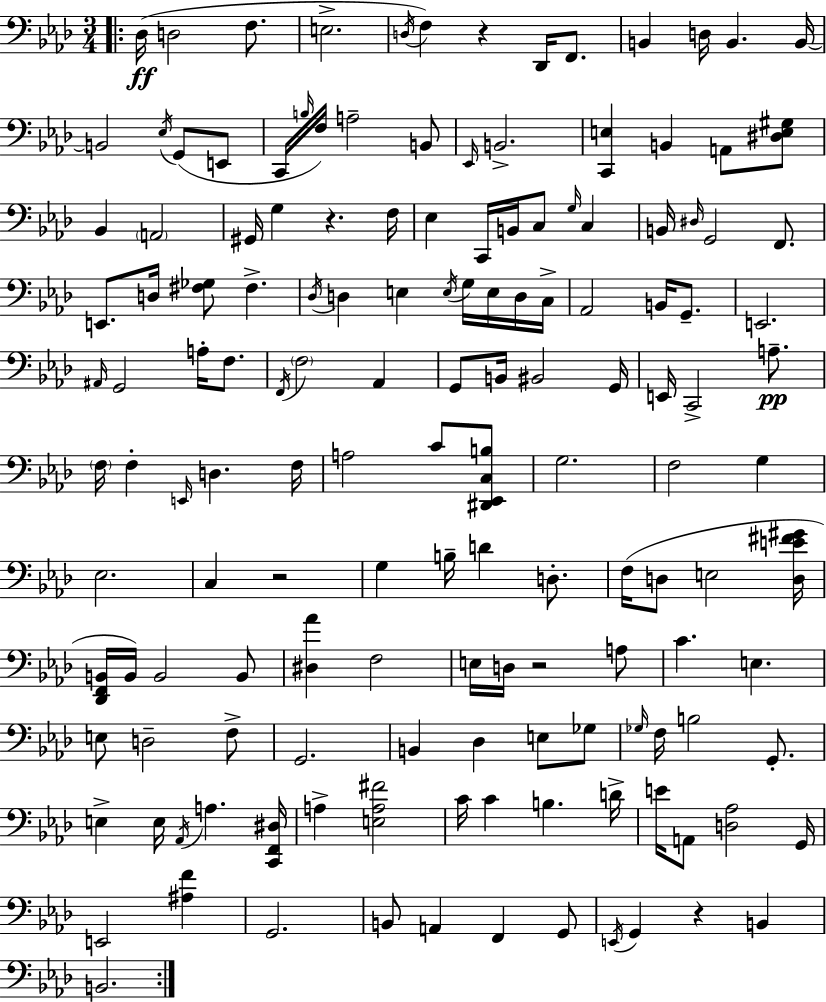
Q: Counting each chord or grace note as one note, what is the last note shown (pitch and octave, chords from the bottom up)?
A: B2